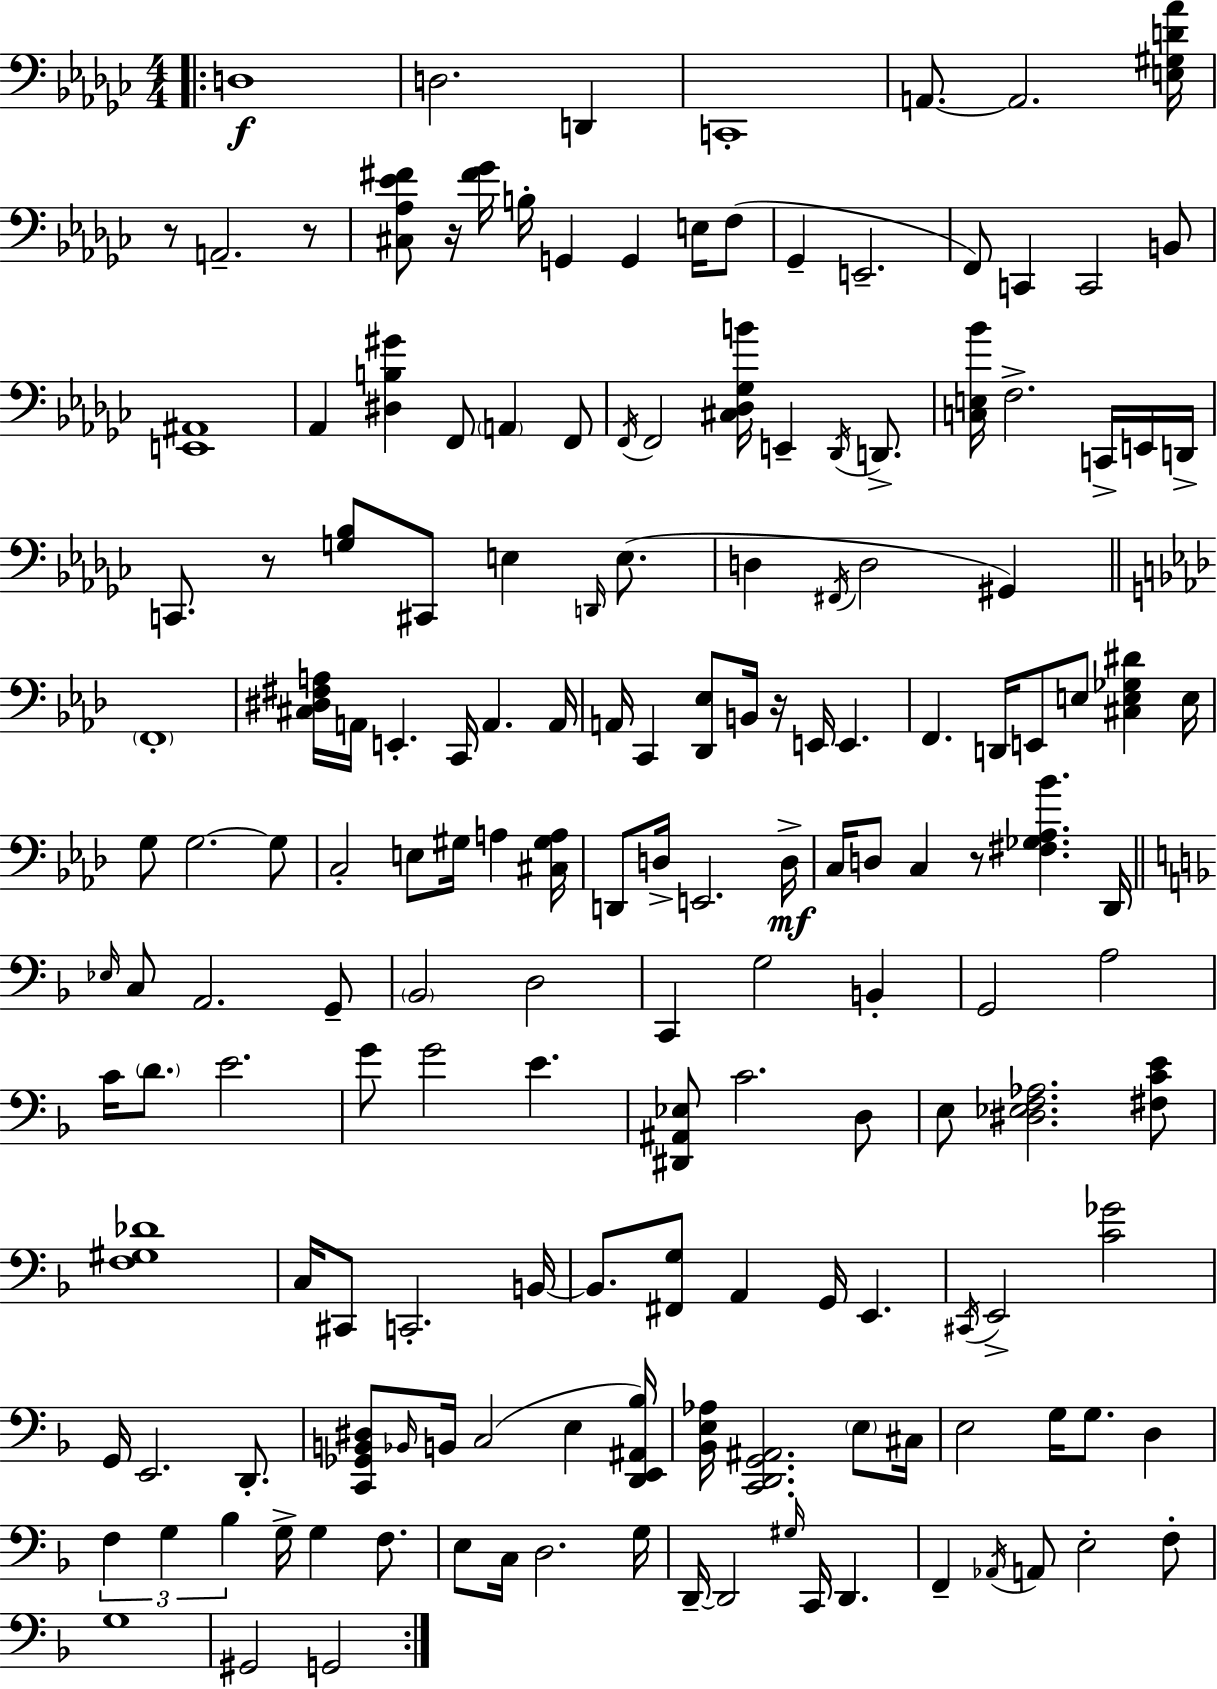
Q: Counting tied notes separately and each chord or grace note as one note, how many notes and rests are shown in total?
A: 166